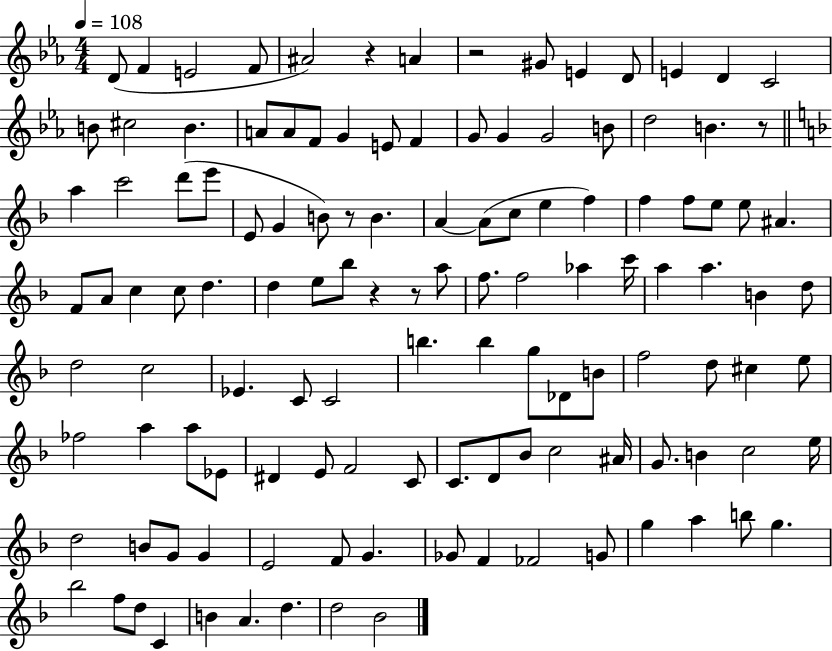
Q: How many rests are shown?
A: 6